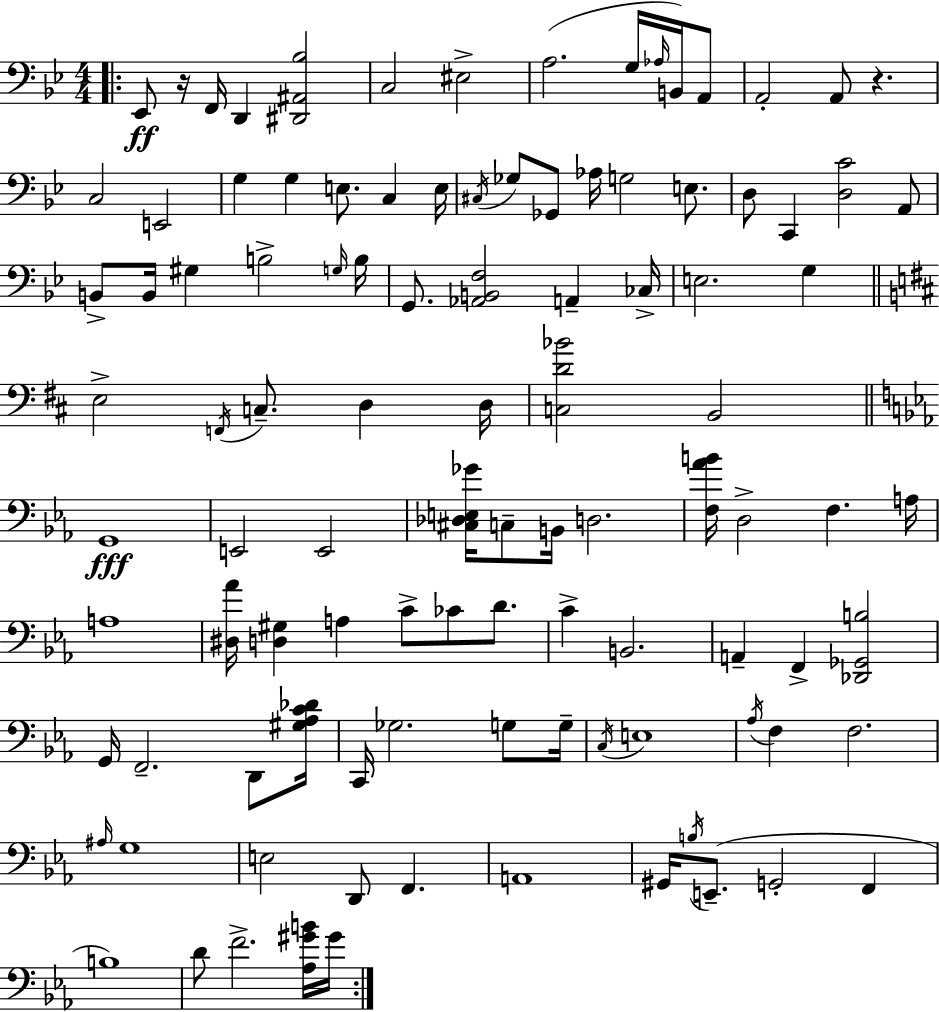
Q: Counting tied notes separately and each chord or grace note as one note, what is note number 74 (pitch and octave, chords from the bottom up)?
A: F2